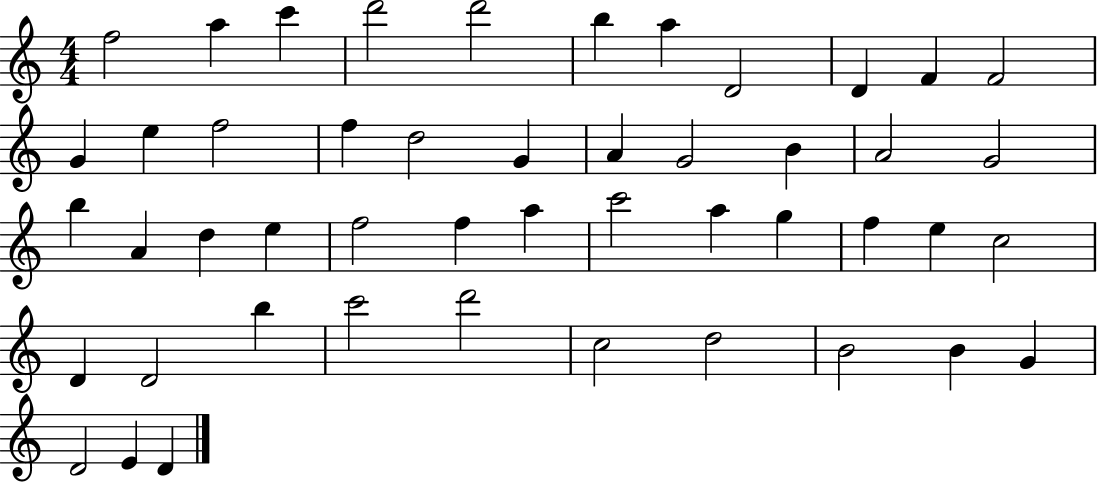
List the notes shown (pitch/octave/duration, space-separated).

F5/h A5/q C6/q D6/h D6/h B5/q A5/q D4/h D4/q F4/q F4/h G4/q E5/q F5/h F5/q D5/h G4/q A4/q G4/h B4/q A4/h G4/h B5/q A4/q D5/q E5/q F5/h F5/q A5/q C6/h A5/q G5/q F5/q E5/q C5/h D4/q D4/h B5/q C6/h D6/h C5/h D5/h B4/h B4/q G4/q D4/h E4/q D4/q